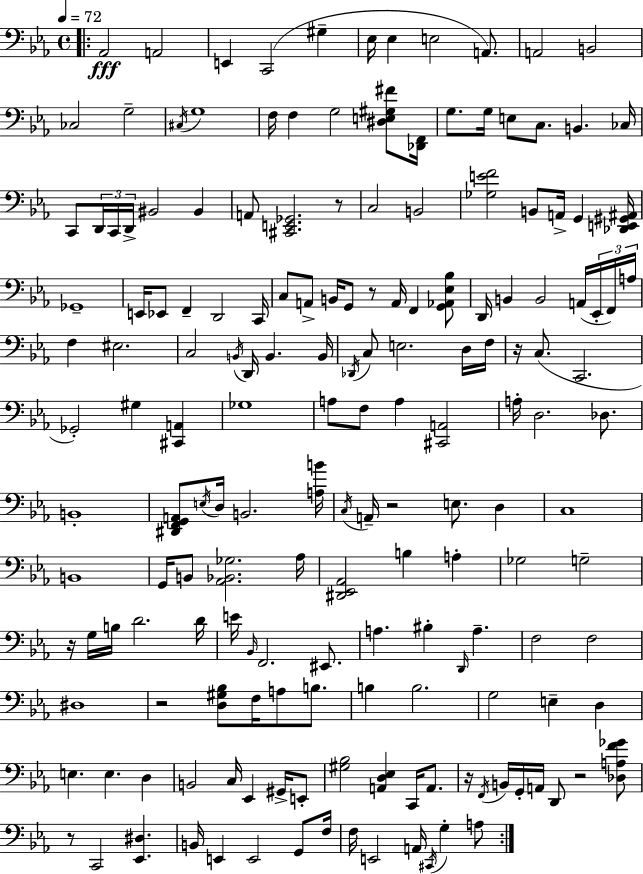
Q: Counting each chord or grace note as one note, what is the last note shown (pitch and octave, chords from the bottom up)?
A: A3